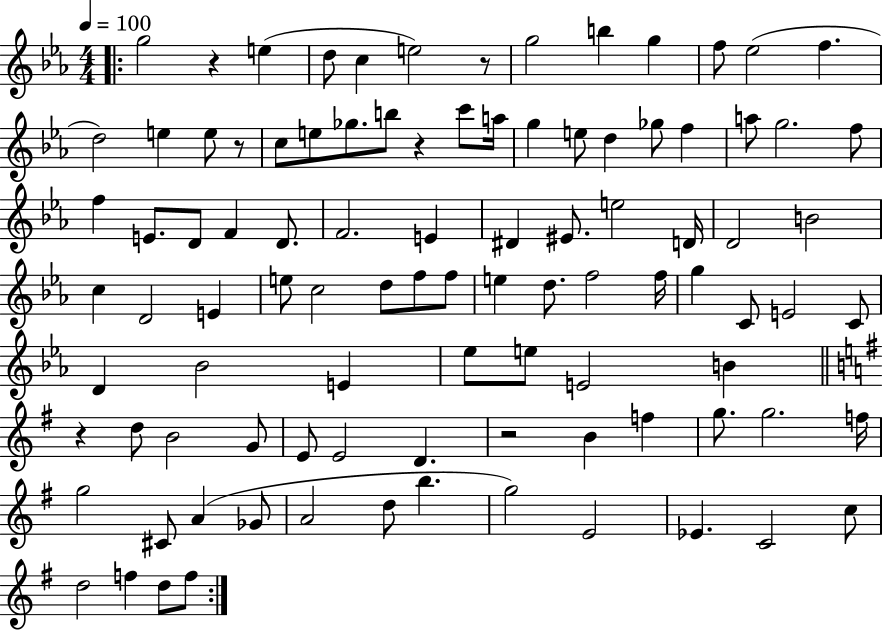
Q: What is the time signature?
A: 4/4